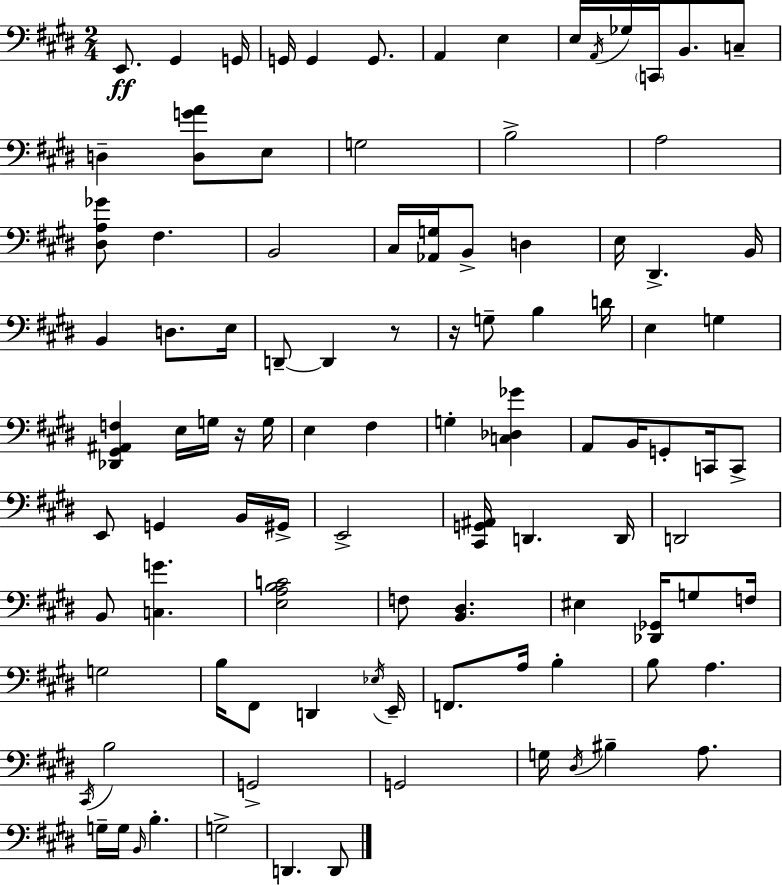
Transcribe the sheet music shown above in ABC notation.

X:1
T:
M:2/4
L:1/8
K:E clef=bass
!ff!E,,3/2 G,,2 =G,,/2 | =G,,/2 =G,,2 =G,,3/2 | A,,2 E,2 | E,/2 {/A,,/2} _G,/2 =C,,/2 B,,3/2 !tenuto!=C, |
!tenuto!=D,2 [=D,=GA] E, | =G,4 | !accent!B,4 | A,4 |
[D,A,_G] F,3 | B,,4 | C,/2 [_A,,=G,]/2 !accent!B,, =D,2 | E,/2 !accent!D,,3 B,,/2 |
B,,2 =D,3/2 E,/2 | !tenuto!=D,,- =D,,2 z | z/2 !tenuto!=G, B,2 =D/2 | E,2 =G,2 |
[_D,,G,,^A,,=F,]2 E,/2 =G,/2 z/2 =G,/2 | E,2 F,2 | .=G,2 [=C,_D,_G]2 | A,, B,,/2 .=G,, =C,,/2 !accent!=C,, |
E,, =G,,2 B,,/2 !accent!^G,,/2 | !accent!E,,4 | [C,,=G,,^A,,]/2 =D,,3 =D,,/2 | =D,,4 |
B,, [=C,=G]3 | [E,A,B,=C]4 | =F, [B,,D,]3 | ^E,2 [_D,,_G,,]/2 =G, =F,/2 |
=G,4 | B,/2 F,, =D,,2 {/_E,/2} !tenuto!=E,,/2 | =F,,3/2 A,/2 .B,2 | B, A,3 |
{/C,,/2} B,4 | !accent!=G,,4 | =G,,4 | =G,/2 {/D,/2} !tenuto!^B,2 A,3/2 |
!tenuto!=G,/2 =G,/2 {B,,/2} .B,3 | !accent!=G,4 | =D,,3 =D,, |]